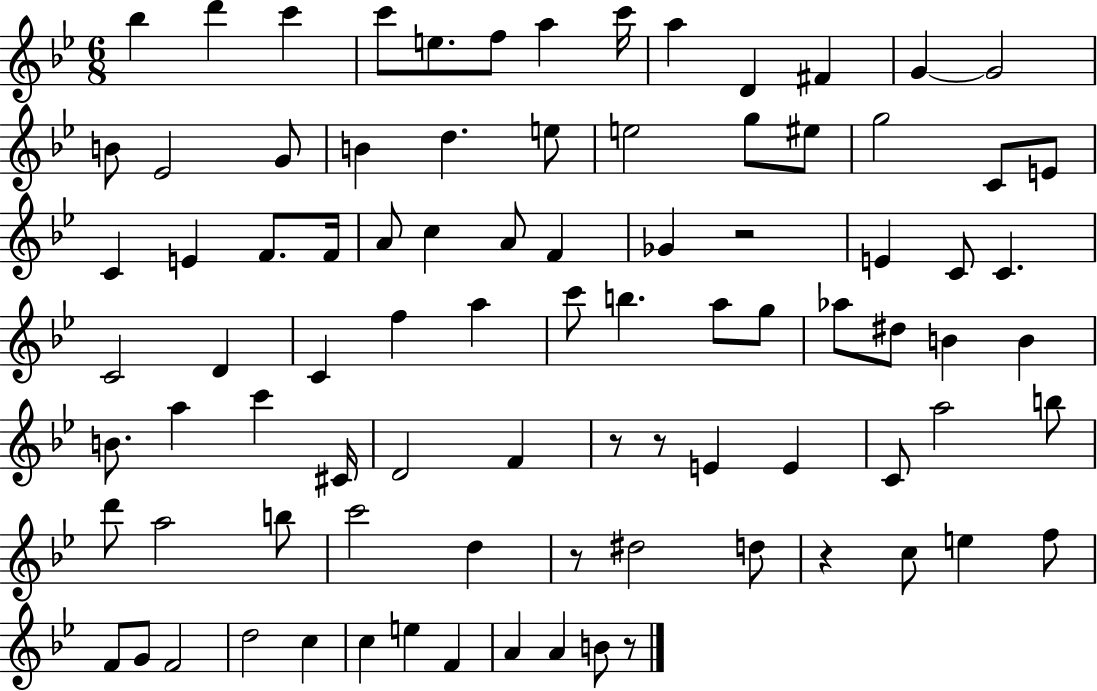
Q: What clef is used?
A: treble